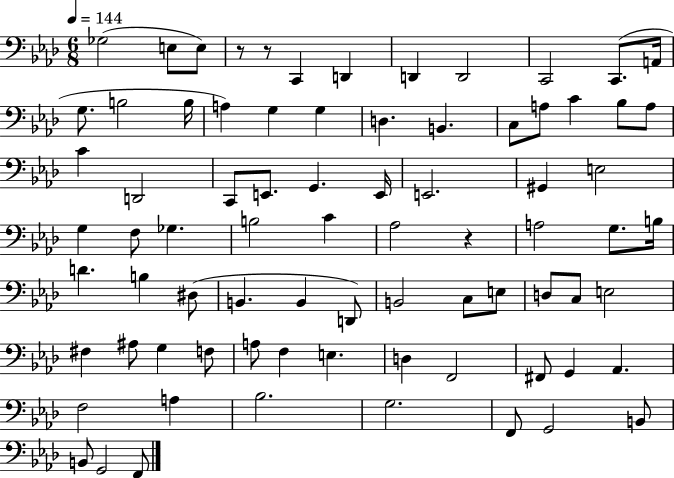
{
  \clef bass
  \numericTimeSignature
  \time 6/8
  \key aes \major
  \tempo 4 = 144
  ges2( e8 e8) | r8 r8 c,4 d,4 | d,4 d,2 | c,2 c,8.( a,16 | \break g8. b2 b16 | a4) g4 g4 | d4. b,4. | c8 a8 c'4 bes8 a8 | \break c'4 d,2 | c,8 e,8. g,4. e,16 | e,2. | gis,4 e2 | \break g4 f8 ges4. | b2 c'4 | aes2 r4 | a2 g8. b16 | \break d'4. b4 dis8( | b,4. b,4 d,8) | b,2 c8 e8 | d8 c8 e2 | \break fis4 ais8 g4 f8 | a8 f4 e4. | d4 f,2 | fis,8 g,4 aes,4. | \break f2 a4 | bes2. | g2. | f,8 g,2 b,8 | \break b,8 g,2 f,8 | \bar "|."
}